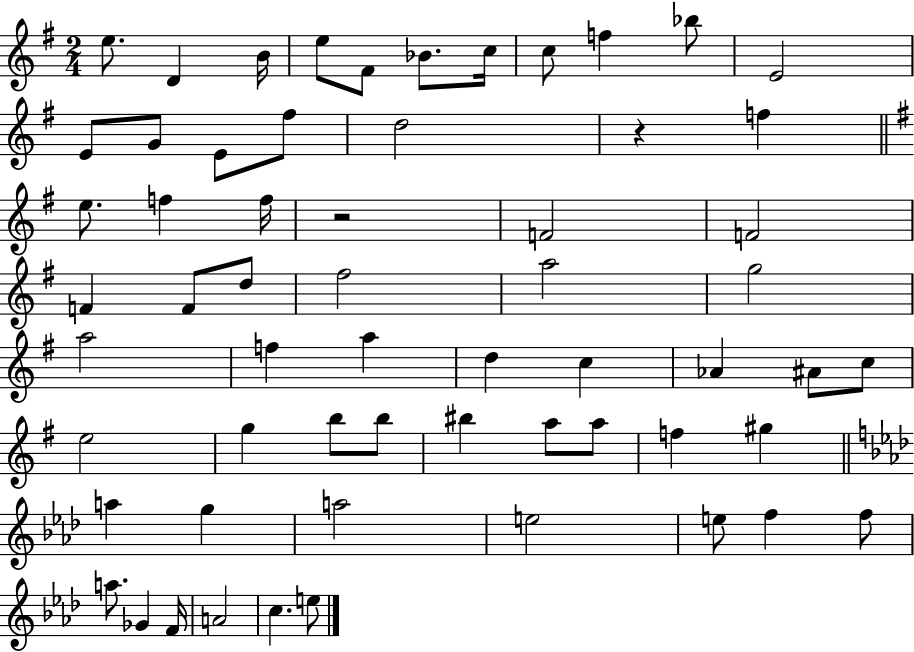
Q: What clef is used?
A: treble